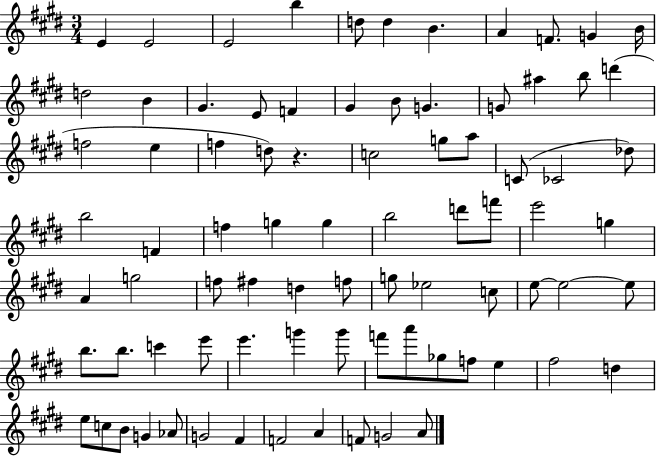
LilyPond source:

{
  \clef treble
  \numericTimeSignature
  \time 3/4
  \key e \major
  e'4 e'2 | e'2 b''4 | d''8 d''4 b'4. | a'4 f'8. g'4 b'16 | \break d''2 b'4 | gis'4. e'8 f'4 | gis'4 b'8 g'4. | g'8 ais''4 b''8 d'''4( | \break f''2 e''4 | f''4 d''8) r4. | c''2 g''8 a''8 | c'8( ces'2 des''8) | \break b''2 f'4 | f''4 g''4 g''4 | b''2 d'''8 f'''8 | e'''2 g''4 | \break a'4 g''2 | f''8 fis''4 d''4 f''8 | g''8 ees''2 c''8 | e''8~ e''2~ e''8 | \break b''8. b''8. c'''4 e'''8 | e'''4. g'''4 g'''8 | f'''8 a'''8 ges''8 f''8 e''4 | fis''2 d''4 | \break e''8 c''8 b'8 g'4 aes'8 | g'2 fis'4 | f'2 a'4 | f'8 g'2 a'8 | \break \bar "|."
}